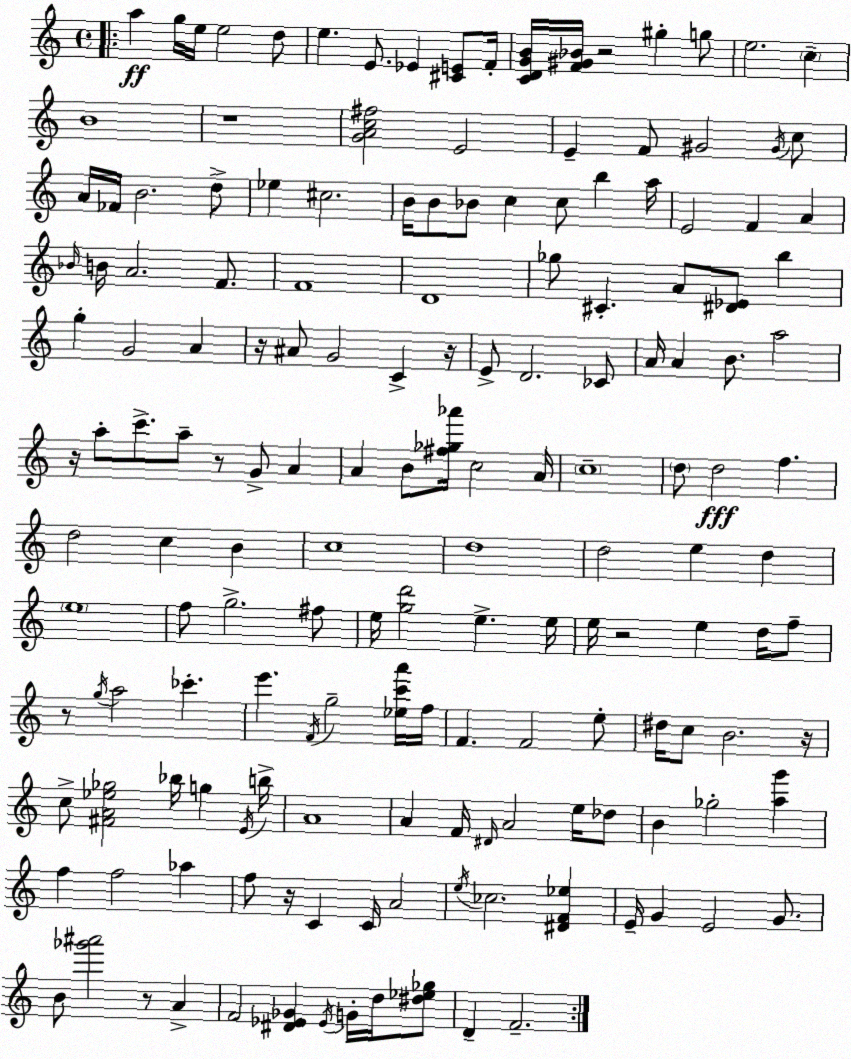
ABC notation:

X:1
T:
M:C
L:1/8
K:C
|: !ff!a2 g/2 e/2 e4 d | e3 E3/2 _E2 [^C=E] .F/2 | [CDGB]/2 [F^G_B]/2 z4 .^g2 =g | e6 !tenuto!c2 |
B8 | z8 | [GAc^f]4 E4 | !tenuto!E2 F ^G4 {/^G/2} c |
A/2 _F/2 B6 !accent!d | _e2 ^c6 | B/2 B _B c2 c =b2 a/2 | E4 F2 A2 |
{_B/2} =B/2 A6 F3/2 | F8 | D8 | _g .^C3 A [^D_E] b2 |
.g2 G4 A2 | z/2 ^A G4 !accent!C2 z/2 | !accent!E D6 _C | A/2 A2 B3/2 a4 |
z/2 .a !accent!c'3/2 !tenuto!a z !accent!G A2 | A2 B [^f_g_a']/2 c4 =A/2 | !tenuto!c8 | d !fff!d4 f3 |
d4 c2 B2 | c8 | d8 | d4 e2 d2 |
e8 | f !accent!g6 ^f | e/2 [gd']4 !accent!e3 e/2 | e/2 z4 e2 d/2 !tenuto!f |
z {/g/2} a4 ._c'3 | e'3 {/F/2} !tenuto!g4 [_ec'a']/2 f/2 | F3 F4 .e | ^d/2 c B6 z/2 |
!accent!c [^FA_e_g]4 _b/2 =g2 {/=E/2} !accent!=b/2 | A8 | A2 F/2 {^D/2} A4 e/2 _d | B2 ._g4 [a=g']2 |
f2 f4 _a2 | f z/2 C2 C/2 A4 | {/e/2} _c6 [^DF_e]2 | !tenuto!E/2 G2 E4 G3/2 |
B [_g'^a']4 z !accent!=A2 | F4 [^D_E_G]2 {/_E/2} .=G/2 =d/2 [^d_e_g] | !tenuto!D2 !tenuto!F6 :|